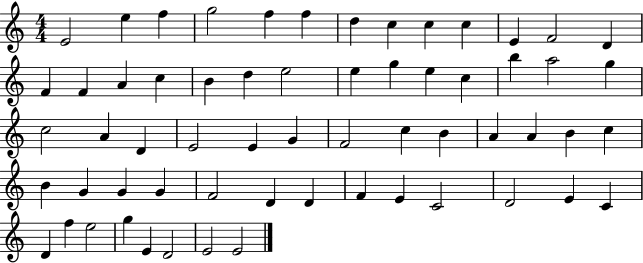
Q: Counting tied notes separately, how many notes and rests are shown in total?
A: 61